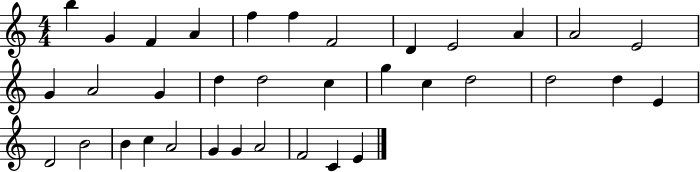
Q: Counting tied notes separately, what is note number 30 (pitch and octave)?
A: G4